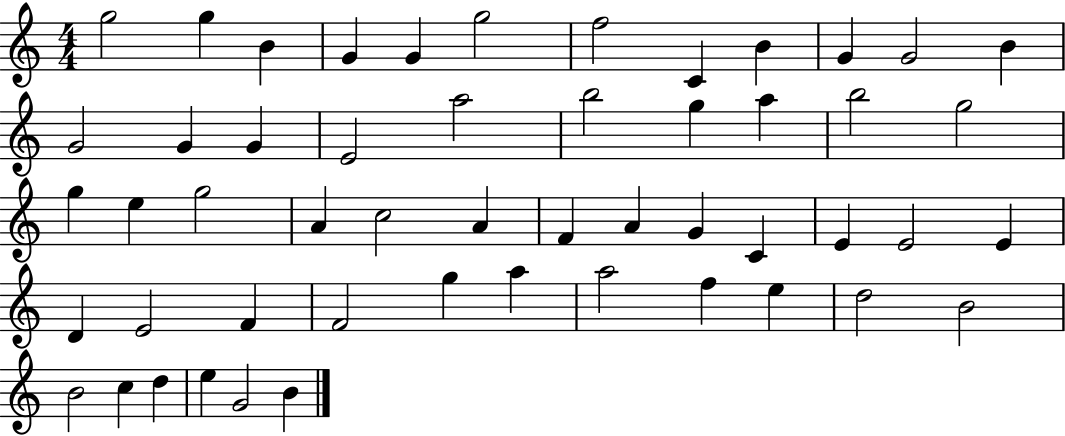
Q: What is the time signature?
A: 4/4